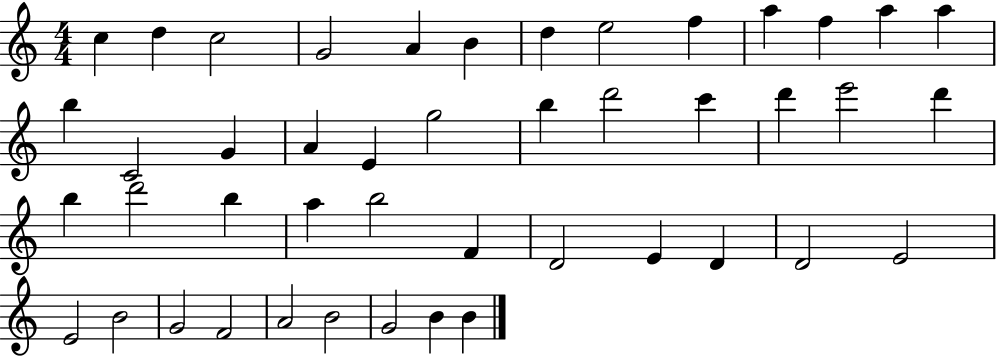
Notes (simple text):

C5/q D5/q C5/h G4/h A4/q B4/q D5/q E5/h F5/q A5/q F5/q A5/q A5/q B5/q C4/h G4/q A4/q E4/q G5/h B5/q D6/h C6/q D6/q E6/h D6/q B5/q D6/h B5/q A5/q B5/h F4/q D4/h E4/q D4/q D4/h E4/h E4/h B4/h G4/h F4/h A4/h B4/h G4/h B4/q B4/q